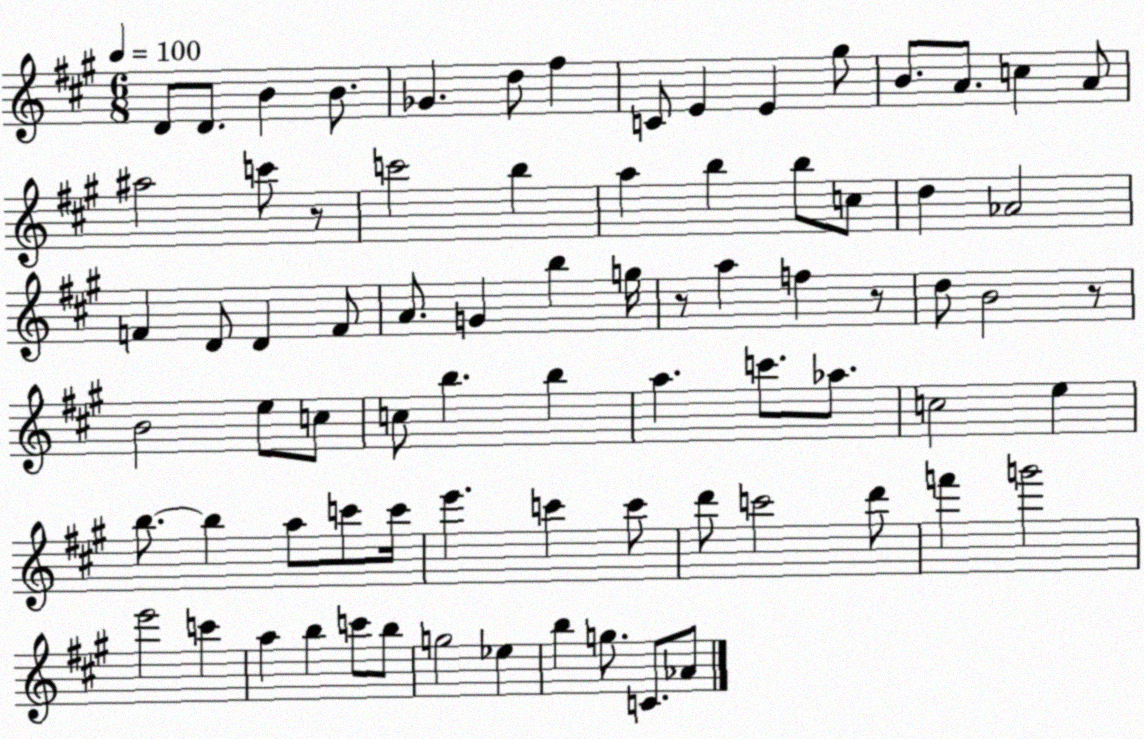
X:1
T:
M:6/8
L:1/8
Q:1/4=100
K:A
D D3/2 B2 B3/2 | _G3 d f2 | =C E2 E2 g | B3/2 A3/2 =c2 A |
^a4 =c' z | =c'4 b2 | a2 b2 b =c | d2 _A4 |
=F2 D D2 =F | A3/2 =G2 b2 =g/2 | z a2 =f2 z | d B4 z |
B4 e =c | =c b3 b2 | a3 =c'3/2 _a3/2 | =c4 e2 |
b3/2- b2 a =c' =c'/2 | e'3 =c'2 =c' | d' =c'4 d' | =f'2 =g'4 |
e'4 =c'2 | a2 b2 =c' b | =g4 _e2 | b2 =g3/2 =C3/2 _A |]